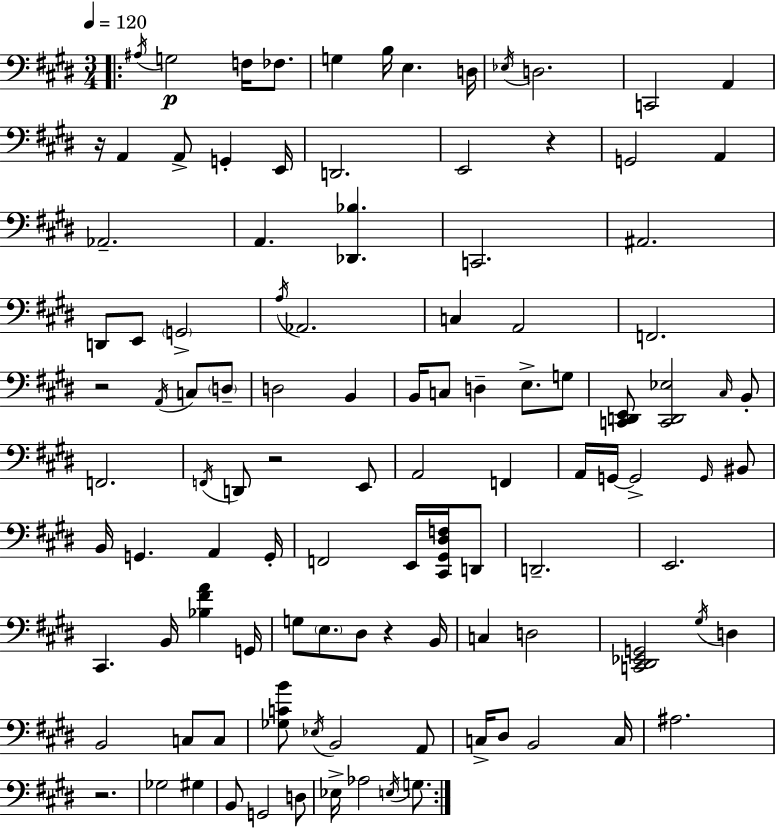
{
  \clef bass
  \numericTimeSignature
  \time 3/4
  \key e \major
  \tempo 4 = 120
  \repeat volta 2 { \bar ".|:" \acciaccatura { ais16 }\p g2 f16 fes8. | g4 b16 e4. d16 | \acciaccatura { ees16 } d2. | c,2 a,4 | \break r16 a,4 a,8-> g,4-. e,16 | d,2. | e,2 r4 | g,2 a,4 | \break aes,2.-- | a,4. <des, bes>4. | c,2. | ais,2. | \break d,8 e,8 \parenthesize g,2-> | \acciaccatura { a16 } aes,2. | c4 a,2 | f,2. | \break r2 \acciaccatura { a,16 } c8 \parenthesize d8-- | d2 b,4 | b,16 c8 d4-- e8.-> g8 | <c, d, e,>8 <c, d, ees>2 \grace { cis16 } b,8-. | \break f,2. | \acciaccatura { f,16 } d,8 r2 e,8 | a,2 f,4 | a,16 g,16~ g,2-> \grace { g,16 } bis,8 | \break b,16 g,4. a,4 g,16-. | f,2 e,16 <cis, gis, dis f>16 d,8 | d,2.-- | e,2. | \break cis,4. b,16 <bes fis' a'>4 g,16 | g8 \parenthesize e8. dis8 r4 b,16 | c4 d2 | <c, dis, ees, g,>2 \acciaccatura { gis16 } d4 | \break b,2 c8 c8 | <ges c' b'>8 \acciaccatura { ees16 } b,2 a,8 | c16-> dis8 b,2 c16 | ais2. | \break r2. | ges2 gis4 | b,8 g,2 d8 | ees16-> aes2 \acciaccatura { e16 } g8. | \break }
}